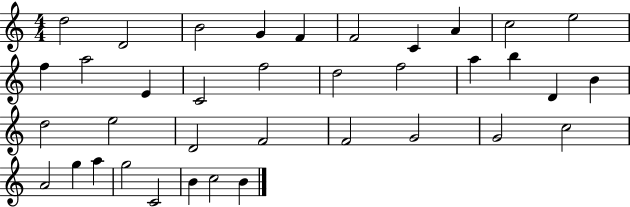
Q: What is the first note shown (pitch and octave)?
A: D5